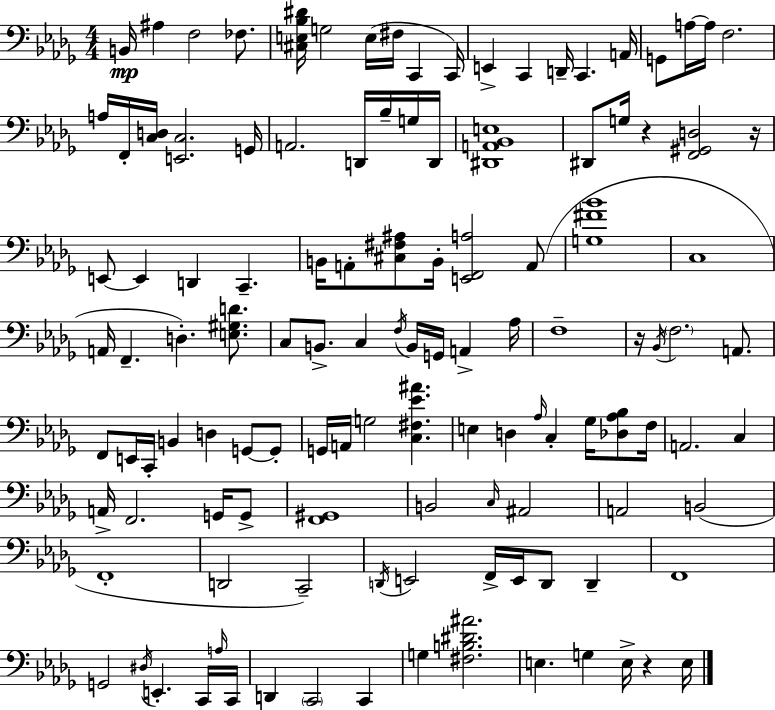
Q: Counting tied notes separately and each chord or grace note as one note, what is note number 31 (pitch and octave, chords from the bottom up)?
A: D#2